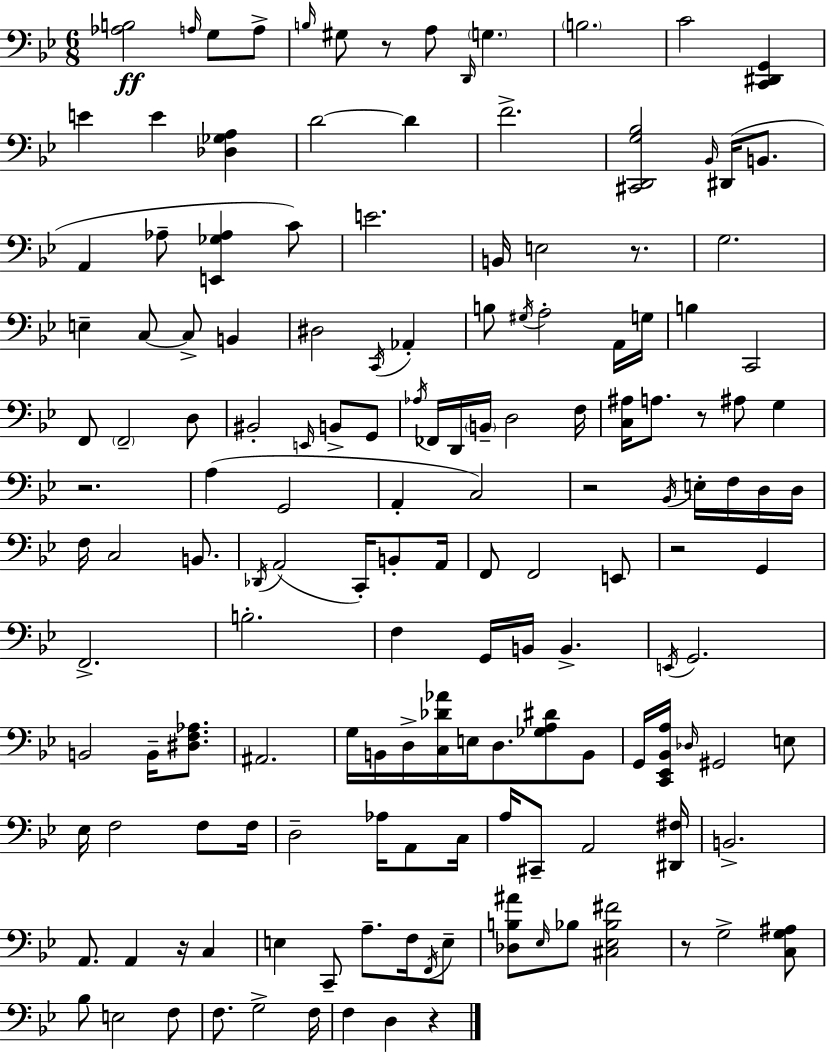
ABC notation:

X:1
T:
M:6/8
L:1/8
K:Gm clef=bass
!ff![_A,=B,]4 {=A,/2} G, !accent!=A, | {=B,/2} ^G, z A, {D,,/2} =G,3 | =B,6 | C4 [C,,^D,,G,,]2 |
=E2 =E2 [_D,_G,A,]2 | D4- D2 | !accent!F6 | [^C,,D,,G,B,]4 {B,,/2} (^D,,/2 =B,,3/2 |
A,,2 !tenuto!_A, [=E,,_G,_A,]2 C) | =E6 | =B,,/2 =E,4 z3/2 | G,6 |
!tenuto!=E,2 C,- !accent!C, =B,,2 | ^D,4 {/C,,/2} ._A,,2 | =B, {/^G,/2} .A,4 A,,/2 =G,/2 | =B,2 C,,4 |
F,, !tenuto!F,,4 D, | .^B,,4 {=E,,/2} !accent!=B,, G,, | {/_A,/2} _F,,/2 D,,/2 !tenuto!=B,,/2 D,4 =F,/2 | [C,^A,]/2 =A,3/2 z ^A, G,2 |
z6 | (A,2 G,,4 | .A,,2 C,4) | z4 {/B,,/2} .=E,/2 F,/2 D,/2 D,/2 |
F,/2 C,4 =B,,3/2 | {/_D,,/2} (A,,4 .C,,/2) .=B,, A,,/2 | F,, F,,4 =E,, | z4 G,,2 |
!accent!F,,6 | .=B,6 | F,2 G,,/2 =B,,/2 !accent!=B,,3 | {/=E,,/2} G,,6 |
=B,,4 !tenuto!=B,,/2 [^D,F,_A,]3/2 | ^A,,6 | G,/2 =B,,/2 !accent!D,/2 [C,_D_A]/2 =E,/2 =D,3/2 [_G,=A,^D] =B,, | G,,/2 [C,,E,,B,,A,]/2 {_D,/2} ^G,,4 =E, |
E,/2 F,4 F, F,/2 | !tenuto!D,4 _A,/2 =A,, C,/2 | A,/2 !tenuto!^C,, A,,4 [^D,,^F,]/2 | !accent!=B,,6 |
A,,3/2 A,,2 z/2 C,2 | =E,2 !tenuto!C,, !tenuto!A,3/2 F,/2 {/F,,/2} !tenuto!=E, | [_D,=B,^A] {E,/2} _B, [^C,E,_B,^F]4 | z !accent!G,4 [C,G,^A,] |
B, =E,4 F, | F,3/2 !accent!G,4 F,/2 | F,2 D,2 z2 |]